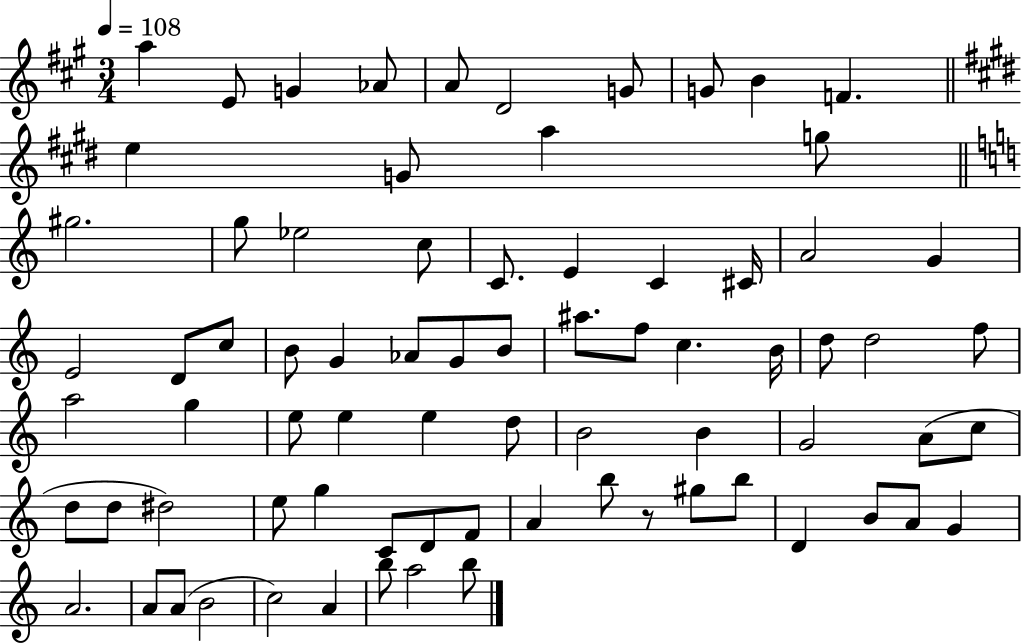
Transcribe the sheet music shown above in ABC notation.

X:1
T:
M:3/4
L:1/8
Q:1/4=108
K:A
a2 E =G2 _A | A D4 =G | =G B2 =F3 ||
K:E
e2 =G a2 =g ||
K:C
^g6 | g _e4 c | C3/2 E2 C2 ^C/2 | A4 G2 |
E4 D c | B G2 _A G B | ^a3/2 f c3 B/2 | d d4 f |
a4 g2 | e e2 e2 d | B4 B2 | G4 (A c |
d d ^d4) | e g2 C D F | A2 b z ^g b | D2 B A G2 |
A6 | A (A B4 | c4) A2 | b a4 b |]